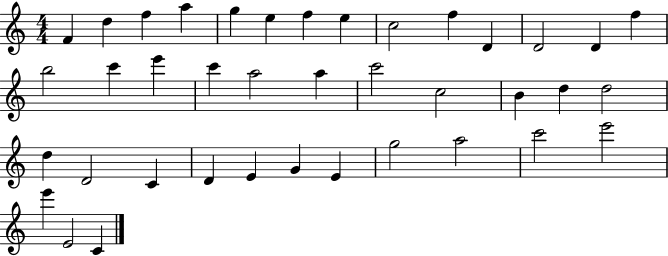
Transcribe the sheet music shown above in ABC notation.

X:1
T:
M:4/4
L:1/8
K:C
F2 d2 f2 a2 | g2 e2 f2 e2 | c4 f2 D2 | D4 D2 f2 |
b4 c'2 e'2 | c'2 a4 a2 | c'4 c4 | B2 d2 d4 |
d2 D4 C2 | D2 E2 G2 E2 | g4 a4 | c'4 e'4 |
e'2 E4 C2 |]